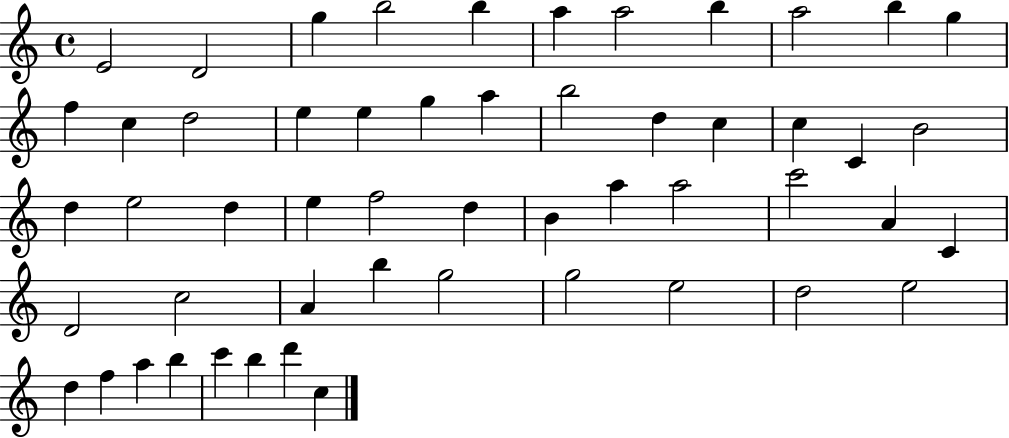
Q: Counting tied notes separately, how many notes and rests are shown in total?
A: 53